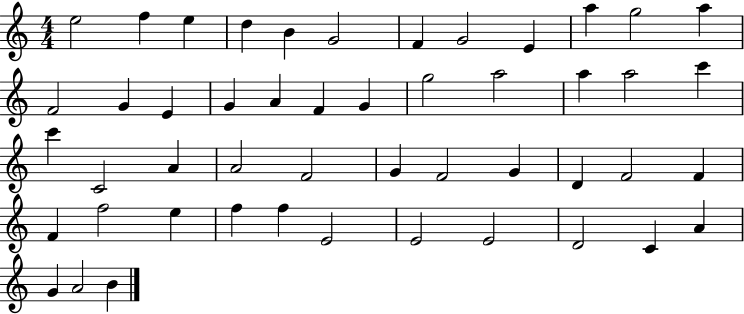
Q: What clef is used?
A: treble